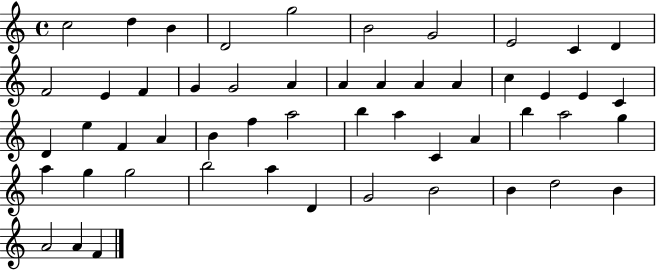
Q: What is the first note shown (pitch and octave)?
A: C5